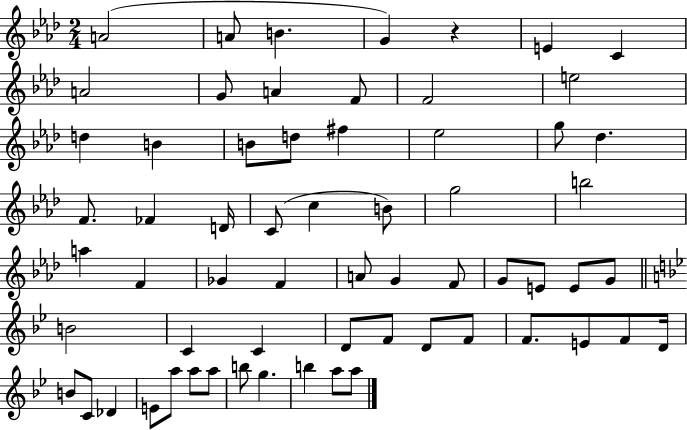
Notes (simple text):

A4/h A4/e B4/q. G4/q R/q E4/q C4/q A4/h G4/e A4/q F4/e F4/h E5/h D5/q B4/q B4/e D5/e F#5/q Eb5/h G5/e Db5/q. F4/e. Fb4/q D4/s C4/e C5/q B4/e G5/h B5/h A5/q F4/q Gb4/q F4/q A4/e G4/q F4/e G4/e E4/e E4/e G4/e B4/h C4/q C4/q D4/e F4/e D4/e F4/e F4/e. E4/e F4/e D4/s B4/e C4/e Db4/q E4/e A5/e A5/e A5/e B5/e G5/q. B5/q A5/e A5/e